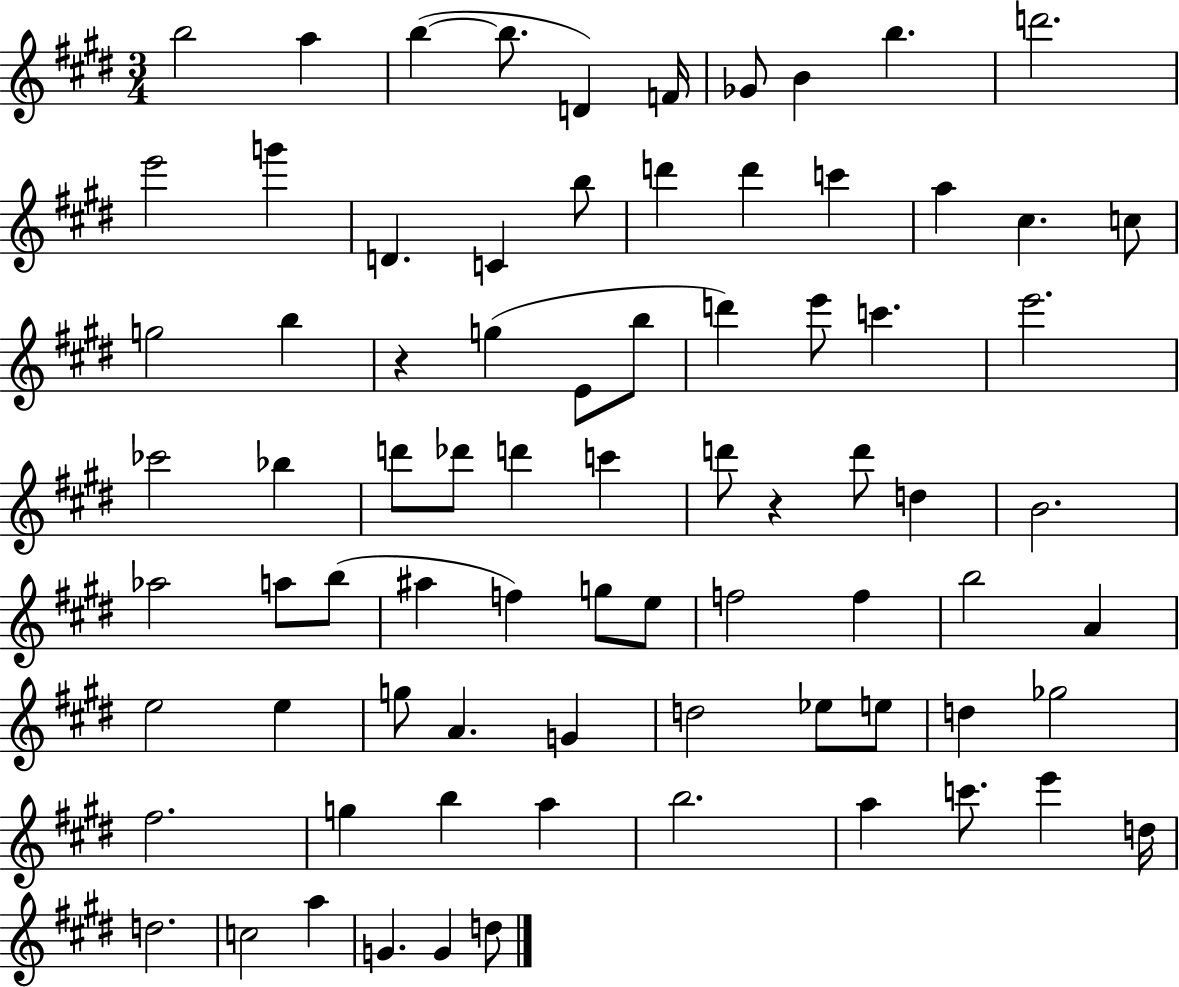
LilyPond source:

{
  \clef treble
  \numericTimeSignature
  \time 3/4
  \key e \major
  b''2 a''4 | b''4~( b''8. d'4) f'16 | ges'8 b'4 b''4. | d'''2. | \break e'''2 g'''4 | d'4. c'4 b''8 | d'''4 d'''4 c'''4 | a''4 cis''4. c''8 | \break g''2 b''4 | r4 g''4( e'8 b''8 | d'''4) e'''8 c'''4. | e'''2. | \break ces'''2 bes''4 | d'''8 des'''8 d'''4 c'''4 | d'''8 r4 d'''8 d''4 | b'2. | \break aes''2 a''8 b''8( | ais''4 f''4) g''8 e''8 | f''2 f''4 | b''2 a'4 | \break e''2 e''4 | g''8 a'4. g'4 | d''2 ees''8 e''8 | d''4 ges''2 | \break fis''2. | g''4 b''4 a''4 | b''2. | a''4 c'''8. e'''4 d''16 | \break d''2. | c''2 a''4 | g'4. g'4 d''8 | \bar "|."
}